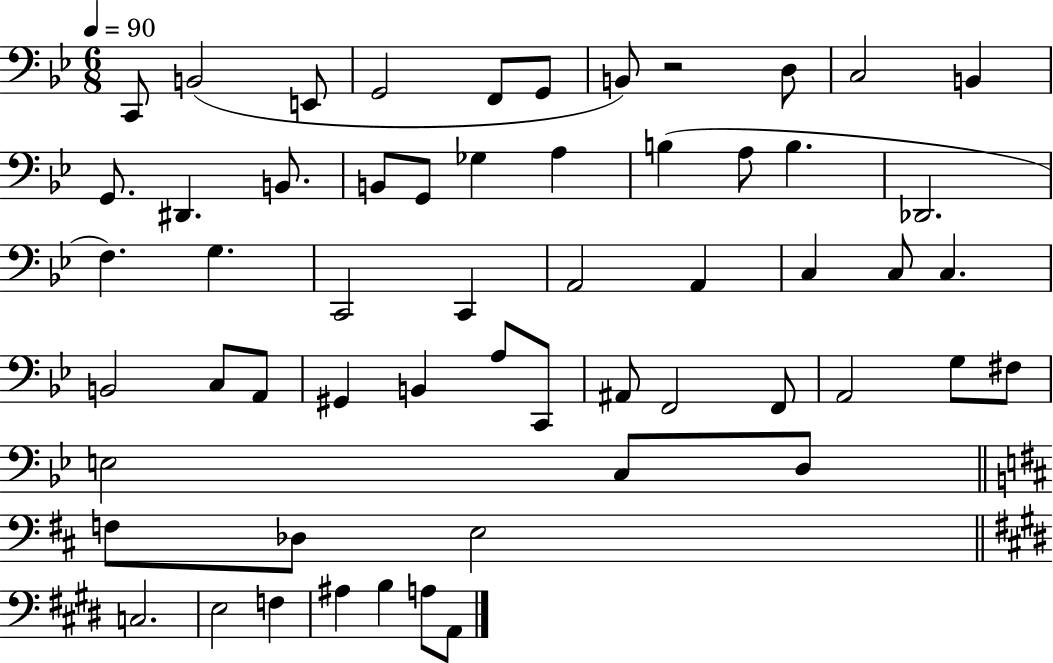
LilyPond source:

{
  \clef bass
  \numericTimeSignature
  \time 6/8
  \key bes \major
  \tempo 4 = 90
  c,8 b,2( e,8 | g,2 f,8 g,8 | b,8) r2 d8 | c2 b,4 | \break g,8. dis,4. b,8. | b,8 g,8 ges4 a4 | b4( a8 b4. | des,2. | \break f4.) g4. | c,2 c,4 | a,2 a,4 | c4 c8 c4. | \break b,2 c8 a,8 | gis,4 b,4 a8 c,8 | ais,8 f,2 f,8 | a,2 g8 fis8 | \break e2 c8 d8 | \bar "||" \break \key b \minor f8 des8 e2 | \bar "||" \break \key e \major c2. | e2 f4 | ais4 b4 a8 a,8 | \bar "|."
}